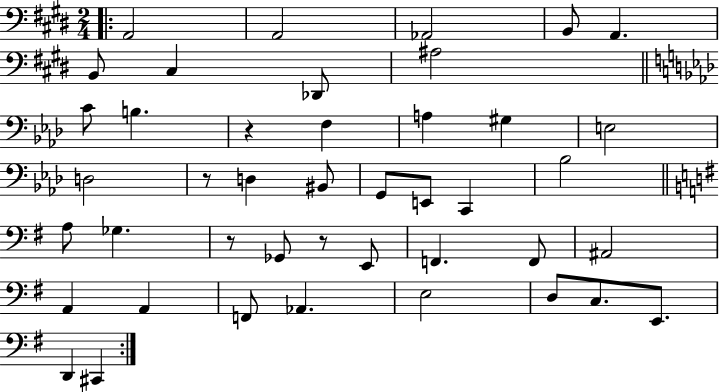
{
  \clef bass
  \numericTimeSignature
  \time 2/4
  \key e \major
  \repeat volta 2 { \bar ".|:" a,2 | a,2 | aes,2 | b,8 a,4. | \break b,8 cis4 des,8 | ais2 | \bar "||" \break \key f \minor c'8 b4. | r4 f4 | a4 gis4 | e2 | \break d2 | r8 d4 bis,8 | g,8 e,8 c,4 | bes2 | \break \bar "||" \break \key g \major a8 ges4. | r8 ges,8 r8 e,8 | f,4. f,8 | ais,2 | \break a,4 a,4 | f,8 aes,4. | e2 | d8 c8. e,8. | \break d,4 cis,4 | }
}